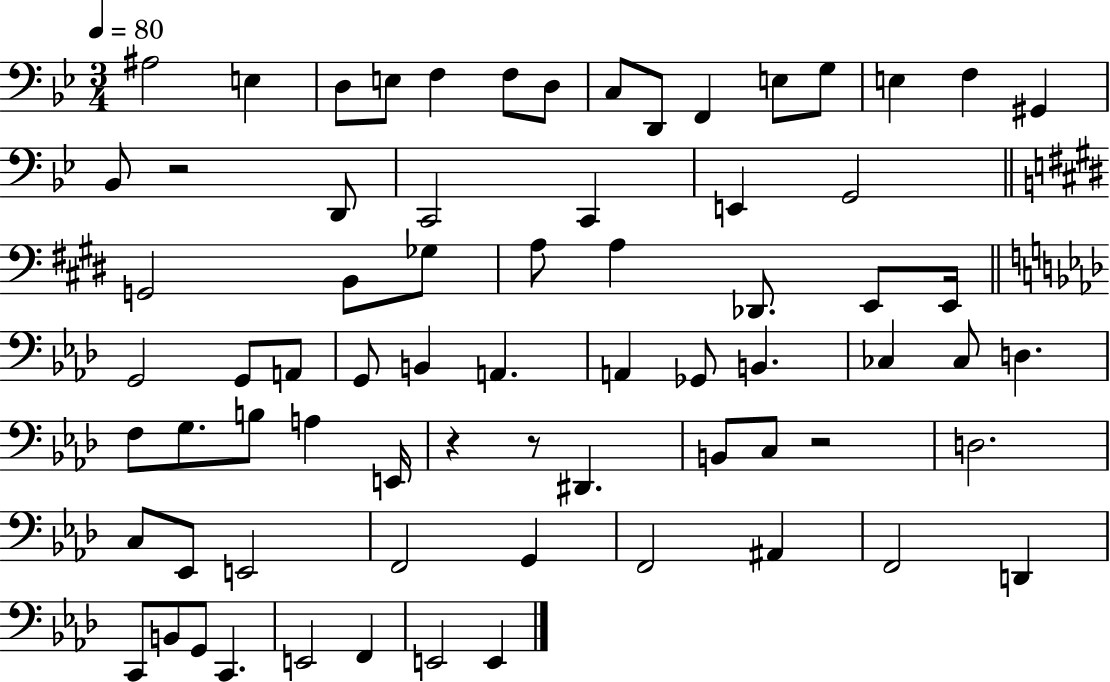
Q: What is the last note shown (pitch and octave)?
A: E2